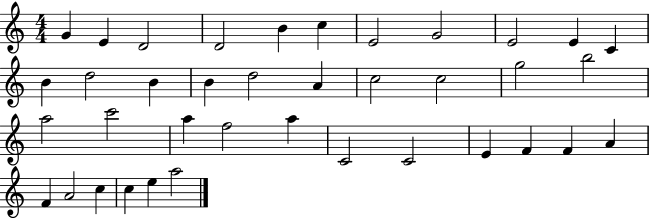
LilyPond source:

{
  \clef treble
  \numericTimeSignature
  \time 4/4
  \key c \major
  g'4 e'4 d'2 | d'2 b'4 c''4 | e'2 g'2 | e'2 e'4 c'4 | \break b'4 d''2 b'4 | b'4 d''2 a'4 | c''2 c''2 | g''2 b''2 | \break a''2 c'''2 | a''4 f''2 a''4 | c'2 c'2 | e'4 f'4 f'4 a'4 | \break f'4 a'2 c''4 | c''4 e''4 a''2 | \bar "|."
}